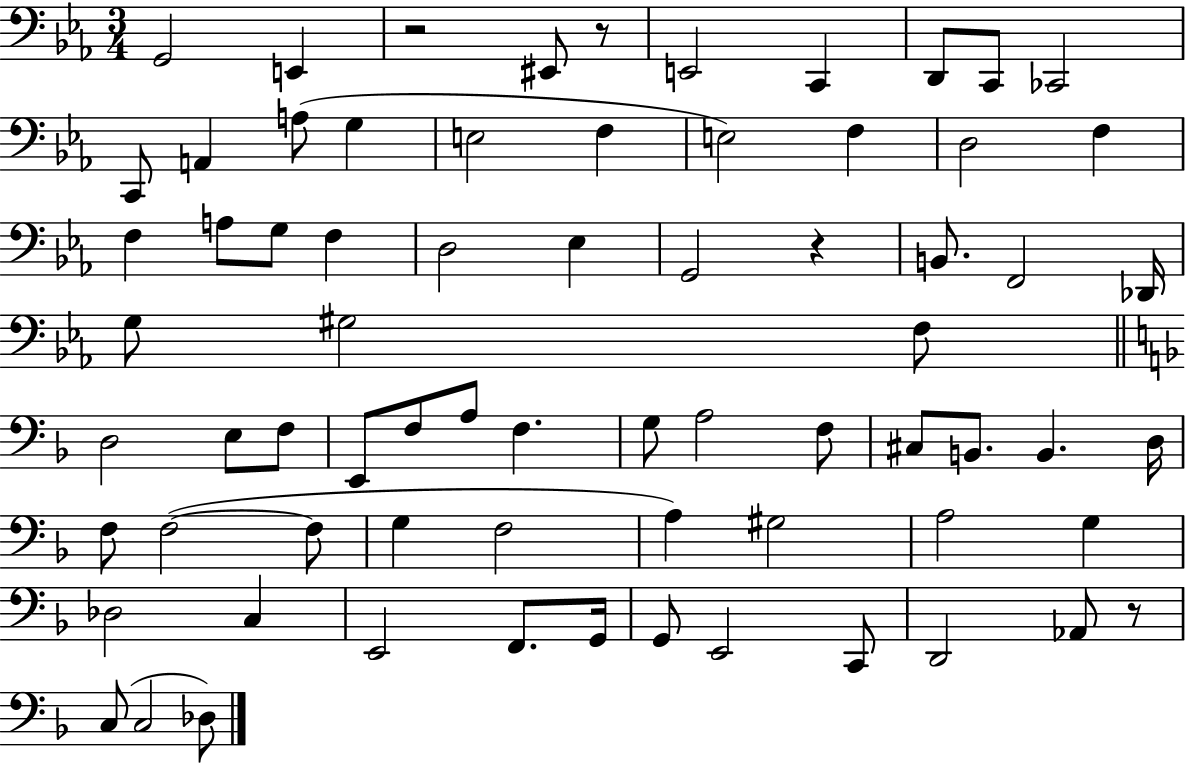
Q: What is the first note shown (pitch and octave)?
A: G2